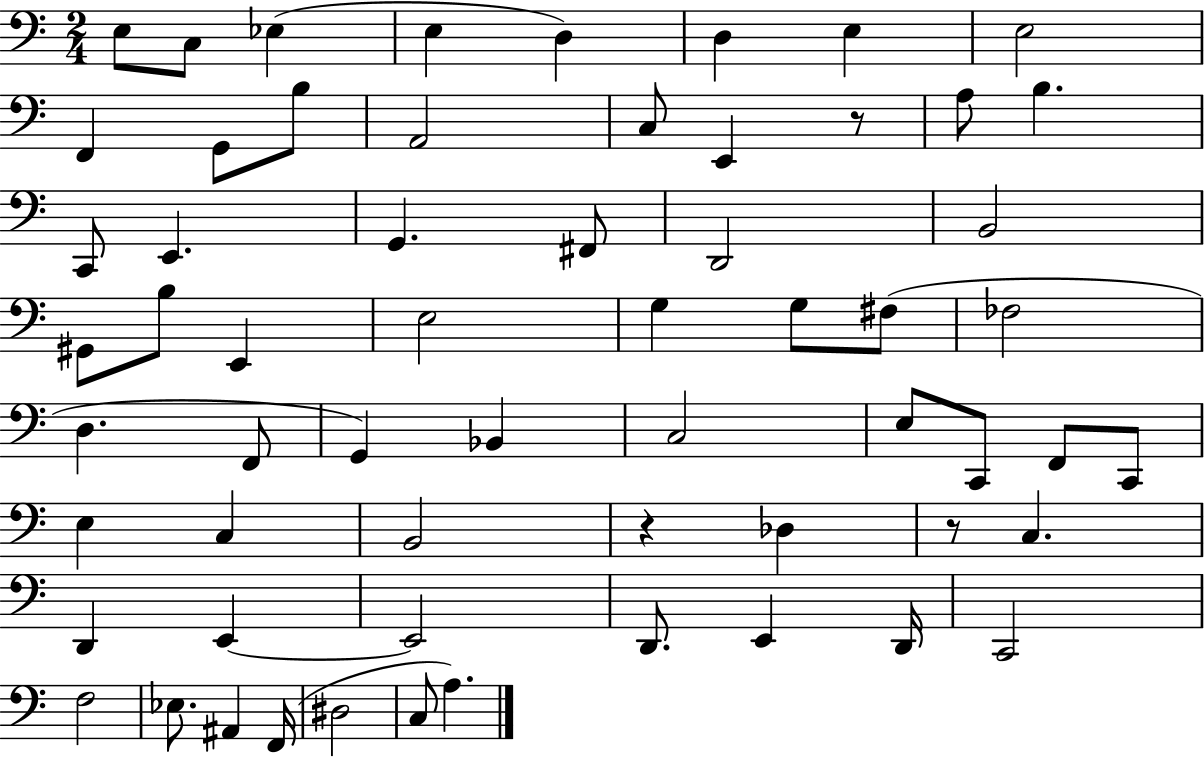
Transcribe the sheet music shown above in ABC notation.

X:1
T:
M:2/4
L:1/8
K:C clef=bass
E, C, (_E,2 | E,2 D,2) | D,2 E,2 | E,4 |
F,,2 G,, B, | A,,4 | C, E,,2 z | A, B,3 |
C,, E,,3 | G,,3 ^F,, | D,,4 | B,,4 |
^G,, B, E,,2 | E,4 | G,2 G, (^F, | _F,4 |
D,3 F,, | G,,2) _B,,2 | C,4 | E, C,, F,, C,, |
E,2 C,2 | B,,4 | z2 _D,2 | z C,3 |
D,,2 E,,2- | E,,4 | D,,3/2 E,,2 D,,/2 | C,,4 |
F,4 | _E,3/2 ^A,,2 (F,,/2 | ^D,4 | C, A,3) |]